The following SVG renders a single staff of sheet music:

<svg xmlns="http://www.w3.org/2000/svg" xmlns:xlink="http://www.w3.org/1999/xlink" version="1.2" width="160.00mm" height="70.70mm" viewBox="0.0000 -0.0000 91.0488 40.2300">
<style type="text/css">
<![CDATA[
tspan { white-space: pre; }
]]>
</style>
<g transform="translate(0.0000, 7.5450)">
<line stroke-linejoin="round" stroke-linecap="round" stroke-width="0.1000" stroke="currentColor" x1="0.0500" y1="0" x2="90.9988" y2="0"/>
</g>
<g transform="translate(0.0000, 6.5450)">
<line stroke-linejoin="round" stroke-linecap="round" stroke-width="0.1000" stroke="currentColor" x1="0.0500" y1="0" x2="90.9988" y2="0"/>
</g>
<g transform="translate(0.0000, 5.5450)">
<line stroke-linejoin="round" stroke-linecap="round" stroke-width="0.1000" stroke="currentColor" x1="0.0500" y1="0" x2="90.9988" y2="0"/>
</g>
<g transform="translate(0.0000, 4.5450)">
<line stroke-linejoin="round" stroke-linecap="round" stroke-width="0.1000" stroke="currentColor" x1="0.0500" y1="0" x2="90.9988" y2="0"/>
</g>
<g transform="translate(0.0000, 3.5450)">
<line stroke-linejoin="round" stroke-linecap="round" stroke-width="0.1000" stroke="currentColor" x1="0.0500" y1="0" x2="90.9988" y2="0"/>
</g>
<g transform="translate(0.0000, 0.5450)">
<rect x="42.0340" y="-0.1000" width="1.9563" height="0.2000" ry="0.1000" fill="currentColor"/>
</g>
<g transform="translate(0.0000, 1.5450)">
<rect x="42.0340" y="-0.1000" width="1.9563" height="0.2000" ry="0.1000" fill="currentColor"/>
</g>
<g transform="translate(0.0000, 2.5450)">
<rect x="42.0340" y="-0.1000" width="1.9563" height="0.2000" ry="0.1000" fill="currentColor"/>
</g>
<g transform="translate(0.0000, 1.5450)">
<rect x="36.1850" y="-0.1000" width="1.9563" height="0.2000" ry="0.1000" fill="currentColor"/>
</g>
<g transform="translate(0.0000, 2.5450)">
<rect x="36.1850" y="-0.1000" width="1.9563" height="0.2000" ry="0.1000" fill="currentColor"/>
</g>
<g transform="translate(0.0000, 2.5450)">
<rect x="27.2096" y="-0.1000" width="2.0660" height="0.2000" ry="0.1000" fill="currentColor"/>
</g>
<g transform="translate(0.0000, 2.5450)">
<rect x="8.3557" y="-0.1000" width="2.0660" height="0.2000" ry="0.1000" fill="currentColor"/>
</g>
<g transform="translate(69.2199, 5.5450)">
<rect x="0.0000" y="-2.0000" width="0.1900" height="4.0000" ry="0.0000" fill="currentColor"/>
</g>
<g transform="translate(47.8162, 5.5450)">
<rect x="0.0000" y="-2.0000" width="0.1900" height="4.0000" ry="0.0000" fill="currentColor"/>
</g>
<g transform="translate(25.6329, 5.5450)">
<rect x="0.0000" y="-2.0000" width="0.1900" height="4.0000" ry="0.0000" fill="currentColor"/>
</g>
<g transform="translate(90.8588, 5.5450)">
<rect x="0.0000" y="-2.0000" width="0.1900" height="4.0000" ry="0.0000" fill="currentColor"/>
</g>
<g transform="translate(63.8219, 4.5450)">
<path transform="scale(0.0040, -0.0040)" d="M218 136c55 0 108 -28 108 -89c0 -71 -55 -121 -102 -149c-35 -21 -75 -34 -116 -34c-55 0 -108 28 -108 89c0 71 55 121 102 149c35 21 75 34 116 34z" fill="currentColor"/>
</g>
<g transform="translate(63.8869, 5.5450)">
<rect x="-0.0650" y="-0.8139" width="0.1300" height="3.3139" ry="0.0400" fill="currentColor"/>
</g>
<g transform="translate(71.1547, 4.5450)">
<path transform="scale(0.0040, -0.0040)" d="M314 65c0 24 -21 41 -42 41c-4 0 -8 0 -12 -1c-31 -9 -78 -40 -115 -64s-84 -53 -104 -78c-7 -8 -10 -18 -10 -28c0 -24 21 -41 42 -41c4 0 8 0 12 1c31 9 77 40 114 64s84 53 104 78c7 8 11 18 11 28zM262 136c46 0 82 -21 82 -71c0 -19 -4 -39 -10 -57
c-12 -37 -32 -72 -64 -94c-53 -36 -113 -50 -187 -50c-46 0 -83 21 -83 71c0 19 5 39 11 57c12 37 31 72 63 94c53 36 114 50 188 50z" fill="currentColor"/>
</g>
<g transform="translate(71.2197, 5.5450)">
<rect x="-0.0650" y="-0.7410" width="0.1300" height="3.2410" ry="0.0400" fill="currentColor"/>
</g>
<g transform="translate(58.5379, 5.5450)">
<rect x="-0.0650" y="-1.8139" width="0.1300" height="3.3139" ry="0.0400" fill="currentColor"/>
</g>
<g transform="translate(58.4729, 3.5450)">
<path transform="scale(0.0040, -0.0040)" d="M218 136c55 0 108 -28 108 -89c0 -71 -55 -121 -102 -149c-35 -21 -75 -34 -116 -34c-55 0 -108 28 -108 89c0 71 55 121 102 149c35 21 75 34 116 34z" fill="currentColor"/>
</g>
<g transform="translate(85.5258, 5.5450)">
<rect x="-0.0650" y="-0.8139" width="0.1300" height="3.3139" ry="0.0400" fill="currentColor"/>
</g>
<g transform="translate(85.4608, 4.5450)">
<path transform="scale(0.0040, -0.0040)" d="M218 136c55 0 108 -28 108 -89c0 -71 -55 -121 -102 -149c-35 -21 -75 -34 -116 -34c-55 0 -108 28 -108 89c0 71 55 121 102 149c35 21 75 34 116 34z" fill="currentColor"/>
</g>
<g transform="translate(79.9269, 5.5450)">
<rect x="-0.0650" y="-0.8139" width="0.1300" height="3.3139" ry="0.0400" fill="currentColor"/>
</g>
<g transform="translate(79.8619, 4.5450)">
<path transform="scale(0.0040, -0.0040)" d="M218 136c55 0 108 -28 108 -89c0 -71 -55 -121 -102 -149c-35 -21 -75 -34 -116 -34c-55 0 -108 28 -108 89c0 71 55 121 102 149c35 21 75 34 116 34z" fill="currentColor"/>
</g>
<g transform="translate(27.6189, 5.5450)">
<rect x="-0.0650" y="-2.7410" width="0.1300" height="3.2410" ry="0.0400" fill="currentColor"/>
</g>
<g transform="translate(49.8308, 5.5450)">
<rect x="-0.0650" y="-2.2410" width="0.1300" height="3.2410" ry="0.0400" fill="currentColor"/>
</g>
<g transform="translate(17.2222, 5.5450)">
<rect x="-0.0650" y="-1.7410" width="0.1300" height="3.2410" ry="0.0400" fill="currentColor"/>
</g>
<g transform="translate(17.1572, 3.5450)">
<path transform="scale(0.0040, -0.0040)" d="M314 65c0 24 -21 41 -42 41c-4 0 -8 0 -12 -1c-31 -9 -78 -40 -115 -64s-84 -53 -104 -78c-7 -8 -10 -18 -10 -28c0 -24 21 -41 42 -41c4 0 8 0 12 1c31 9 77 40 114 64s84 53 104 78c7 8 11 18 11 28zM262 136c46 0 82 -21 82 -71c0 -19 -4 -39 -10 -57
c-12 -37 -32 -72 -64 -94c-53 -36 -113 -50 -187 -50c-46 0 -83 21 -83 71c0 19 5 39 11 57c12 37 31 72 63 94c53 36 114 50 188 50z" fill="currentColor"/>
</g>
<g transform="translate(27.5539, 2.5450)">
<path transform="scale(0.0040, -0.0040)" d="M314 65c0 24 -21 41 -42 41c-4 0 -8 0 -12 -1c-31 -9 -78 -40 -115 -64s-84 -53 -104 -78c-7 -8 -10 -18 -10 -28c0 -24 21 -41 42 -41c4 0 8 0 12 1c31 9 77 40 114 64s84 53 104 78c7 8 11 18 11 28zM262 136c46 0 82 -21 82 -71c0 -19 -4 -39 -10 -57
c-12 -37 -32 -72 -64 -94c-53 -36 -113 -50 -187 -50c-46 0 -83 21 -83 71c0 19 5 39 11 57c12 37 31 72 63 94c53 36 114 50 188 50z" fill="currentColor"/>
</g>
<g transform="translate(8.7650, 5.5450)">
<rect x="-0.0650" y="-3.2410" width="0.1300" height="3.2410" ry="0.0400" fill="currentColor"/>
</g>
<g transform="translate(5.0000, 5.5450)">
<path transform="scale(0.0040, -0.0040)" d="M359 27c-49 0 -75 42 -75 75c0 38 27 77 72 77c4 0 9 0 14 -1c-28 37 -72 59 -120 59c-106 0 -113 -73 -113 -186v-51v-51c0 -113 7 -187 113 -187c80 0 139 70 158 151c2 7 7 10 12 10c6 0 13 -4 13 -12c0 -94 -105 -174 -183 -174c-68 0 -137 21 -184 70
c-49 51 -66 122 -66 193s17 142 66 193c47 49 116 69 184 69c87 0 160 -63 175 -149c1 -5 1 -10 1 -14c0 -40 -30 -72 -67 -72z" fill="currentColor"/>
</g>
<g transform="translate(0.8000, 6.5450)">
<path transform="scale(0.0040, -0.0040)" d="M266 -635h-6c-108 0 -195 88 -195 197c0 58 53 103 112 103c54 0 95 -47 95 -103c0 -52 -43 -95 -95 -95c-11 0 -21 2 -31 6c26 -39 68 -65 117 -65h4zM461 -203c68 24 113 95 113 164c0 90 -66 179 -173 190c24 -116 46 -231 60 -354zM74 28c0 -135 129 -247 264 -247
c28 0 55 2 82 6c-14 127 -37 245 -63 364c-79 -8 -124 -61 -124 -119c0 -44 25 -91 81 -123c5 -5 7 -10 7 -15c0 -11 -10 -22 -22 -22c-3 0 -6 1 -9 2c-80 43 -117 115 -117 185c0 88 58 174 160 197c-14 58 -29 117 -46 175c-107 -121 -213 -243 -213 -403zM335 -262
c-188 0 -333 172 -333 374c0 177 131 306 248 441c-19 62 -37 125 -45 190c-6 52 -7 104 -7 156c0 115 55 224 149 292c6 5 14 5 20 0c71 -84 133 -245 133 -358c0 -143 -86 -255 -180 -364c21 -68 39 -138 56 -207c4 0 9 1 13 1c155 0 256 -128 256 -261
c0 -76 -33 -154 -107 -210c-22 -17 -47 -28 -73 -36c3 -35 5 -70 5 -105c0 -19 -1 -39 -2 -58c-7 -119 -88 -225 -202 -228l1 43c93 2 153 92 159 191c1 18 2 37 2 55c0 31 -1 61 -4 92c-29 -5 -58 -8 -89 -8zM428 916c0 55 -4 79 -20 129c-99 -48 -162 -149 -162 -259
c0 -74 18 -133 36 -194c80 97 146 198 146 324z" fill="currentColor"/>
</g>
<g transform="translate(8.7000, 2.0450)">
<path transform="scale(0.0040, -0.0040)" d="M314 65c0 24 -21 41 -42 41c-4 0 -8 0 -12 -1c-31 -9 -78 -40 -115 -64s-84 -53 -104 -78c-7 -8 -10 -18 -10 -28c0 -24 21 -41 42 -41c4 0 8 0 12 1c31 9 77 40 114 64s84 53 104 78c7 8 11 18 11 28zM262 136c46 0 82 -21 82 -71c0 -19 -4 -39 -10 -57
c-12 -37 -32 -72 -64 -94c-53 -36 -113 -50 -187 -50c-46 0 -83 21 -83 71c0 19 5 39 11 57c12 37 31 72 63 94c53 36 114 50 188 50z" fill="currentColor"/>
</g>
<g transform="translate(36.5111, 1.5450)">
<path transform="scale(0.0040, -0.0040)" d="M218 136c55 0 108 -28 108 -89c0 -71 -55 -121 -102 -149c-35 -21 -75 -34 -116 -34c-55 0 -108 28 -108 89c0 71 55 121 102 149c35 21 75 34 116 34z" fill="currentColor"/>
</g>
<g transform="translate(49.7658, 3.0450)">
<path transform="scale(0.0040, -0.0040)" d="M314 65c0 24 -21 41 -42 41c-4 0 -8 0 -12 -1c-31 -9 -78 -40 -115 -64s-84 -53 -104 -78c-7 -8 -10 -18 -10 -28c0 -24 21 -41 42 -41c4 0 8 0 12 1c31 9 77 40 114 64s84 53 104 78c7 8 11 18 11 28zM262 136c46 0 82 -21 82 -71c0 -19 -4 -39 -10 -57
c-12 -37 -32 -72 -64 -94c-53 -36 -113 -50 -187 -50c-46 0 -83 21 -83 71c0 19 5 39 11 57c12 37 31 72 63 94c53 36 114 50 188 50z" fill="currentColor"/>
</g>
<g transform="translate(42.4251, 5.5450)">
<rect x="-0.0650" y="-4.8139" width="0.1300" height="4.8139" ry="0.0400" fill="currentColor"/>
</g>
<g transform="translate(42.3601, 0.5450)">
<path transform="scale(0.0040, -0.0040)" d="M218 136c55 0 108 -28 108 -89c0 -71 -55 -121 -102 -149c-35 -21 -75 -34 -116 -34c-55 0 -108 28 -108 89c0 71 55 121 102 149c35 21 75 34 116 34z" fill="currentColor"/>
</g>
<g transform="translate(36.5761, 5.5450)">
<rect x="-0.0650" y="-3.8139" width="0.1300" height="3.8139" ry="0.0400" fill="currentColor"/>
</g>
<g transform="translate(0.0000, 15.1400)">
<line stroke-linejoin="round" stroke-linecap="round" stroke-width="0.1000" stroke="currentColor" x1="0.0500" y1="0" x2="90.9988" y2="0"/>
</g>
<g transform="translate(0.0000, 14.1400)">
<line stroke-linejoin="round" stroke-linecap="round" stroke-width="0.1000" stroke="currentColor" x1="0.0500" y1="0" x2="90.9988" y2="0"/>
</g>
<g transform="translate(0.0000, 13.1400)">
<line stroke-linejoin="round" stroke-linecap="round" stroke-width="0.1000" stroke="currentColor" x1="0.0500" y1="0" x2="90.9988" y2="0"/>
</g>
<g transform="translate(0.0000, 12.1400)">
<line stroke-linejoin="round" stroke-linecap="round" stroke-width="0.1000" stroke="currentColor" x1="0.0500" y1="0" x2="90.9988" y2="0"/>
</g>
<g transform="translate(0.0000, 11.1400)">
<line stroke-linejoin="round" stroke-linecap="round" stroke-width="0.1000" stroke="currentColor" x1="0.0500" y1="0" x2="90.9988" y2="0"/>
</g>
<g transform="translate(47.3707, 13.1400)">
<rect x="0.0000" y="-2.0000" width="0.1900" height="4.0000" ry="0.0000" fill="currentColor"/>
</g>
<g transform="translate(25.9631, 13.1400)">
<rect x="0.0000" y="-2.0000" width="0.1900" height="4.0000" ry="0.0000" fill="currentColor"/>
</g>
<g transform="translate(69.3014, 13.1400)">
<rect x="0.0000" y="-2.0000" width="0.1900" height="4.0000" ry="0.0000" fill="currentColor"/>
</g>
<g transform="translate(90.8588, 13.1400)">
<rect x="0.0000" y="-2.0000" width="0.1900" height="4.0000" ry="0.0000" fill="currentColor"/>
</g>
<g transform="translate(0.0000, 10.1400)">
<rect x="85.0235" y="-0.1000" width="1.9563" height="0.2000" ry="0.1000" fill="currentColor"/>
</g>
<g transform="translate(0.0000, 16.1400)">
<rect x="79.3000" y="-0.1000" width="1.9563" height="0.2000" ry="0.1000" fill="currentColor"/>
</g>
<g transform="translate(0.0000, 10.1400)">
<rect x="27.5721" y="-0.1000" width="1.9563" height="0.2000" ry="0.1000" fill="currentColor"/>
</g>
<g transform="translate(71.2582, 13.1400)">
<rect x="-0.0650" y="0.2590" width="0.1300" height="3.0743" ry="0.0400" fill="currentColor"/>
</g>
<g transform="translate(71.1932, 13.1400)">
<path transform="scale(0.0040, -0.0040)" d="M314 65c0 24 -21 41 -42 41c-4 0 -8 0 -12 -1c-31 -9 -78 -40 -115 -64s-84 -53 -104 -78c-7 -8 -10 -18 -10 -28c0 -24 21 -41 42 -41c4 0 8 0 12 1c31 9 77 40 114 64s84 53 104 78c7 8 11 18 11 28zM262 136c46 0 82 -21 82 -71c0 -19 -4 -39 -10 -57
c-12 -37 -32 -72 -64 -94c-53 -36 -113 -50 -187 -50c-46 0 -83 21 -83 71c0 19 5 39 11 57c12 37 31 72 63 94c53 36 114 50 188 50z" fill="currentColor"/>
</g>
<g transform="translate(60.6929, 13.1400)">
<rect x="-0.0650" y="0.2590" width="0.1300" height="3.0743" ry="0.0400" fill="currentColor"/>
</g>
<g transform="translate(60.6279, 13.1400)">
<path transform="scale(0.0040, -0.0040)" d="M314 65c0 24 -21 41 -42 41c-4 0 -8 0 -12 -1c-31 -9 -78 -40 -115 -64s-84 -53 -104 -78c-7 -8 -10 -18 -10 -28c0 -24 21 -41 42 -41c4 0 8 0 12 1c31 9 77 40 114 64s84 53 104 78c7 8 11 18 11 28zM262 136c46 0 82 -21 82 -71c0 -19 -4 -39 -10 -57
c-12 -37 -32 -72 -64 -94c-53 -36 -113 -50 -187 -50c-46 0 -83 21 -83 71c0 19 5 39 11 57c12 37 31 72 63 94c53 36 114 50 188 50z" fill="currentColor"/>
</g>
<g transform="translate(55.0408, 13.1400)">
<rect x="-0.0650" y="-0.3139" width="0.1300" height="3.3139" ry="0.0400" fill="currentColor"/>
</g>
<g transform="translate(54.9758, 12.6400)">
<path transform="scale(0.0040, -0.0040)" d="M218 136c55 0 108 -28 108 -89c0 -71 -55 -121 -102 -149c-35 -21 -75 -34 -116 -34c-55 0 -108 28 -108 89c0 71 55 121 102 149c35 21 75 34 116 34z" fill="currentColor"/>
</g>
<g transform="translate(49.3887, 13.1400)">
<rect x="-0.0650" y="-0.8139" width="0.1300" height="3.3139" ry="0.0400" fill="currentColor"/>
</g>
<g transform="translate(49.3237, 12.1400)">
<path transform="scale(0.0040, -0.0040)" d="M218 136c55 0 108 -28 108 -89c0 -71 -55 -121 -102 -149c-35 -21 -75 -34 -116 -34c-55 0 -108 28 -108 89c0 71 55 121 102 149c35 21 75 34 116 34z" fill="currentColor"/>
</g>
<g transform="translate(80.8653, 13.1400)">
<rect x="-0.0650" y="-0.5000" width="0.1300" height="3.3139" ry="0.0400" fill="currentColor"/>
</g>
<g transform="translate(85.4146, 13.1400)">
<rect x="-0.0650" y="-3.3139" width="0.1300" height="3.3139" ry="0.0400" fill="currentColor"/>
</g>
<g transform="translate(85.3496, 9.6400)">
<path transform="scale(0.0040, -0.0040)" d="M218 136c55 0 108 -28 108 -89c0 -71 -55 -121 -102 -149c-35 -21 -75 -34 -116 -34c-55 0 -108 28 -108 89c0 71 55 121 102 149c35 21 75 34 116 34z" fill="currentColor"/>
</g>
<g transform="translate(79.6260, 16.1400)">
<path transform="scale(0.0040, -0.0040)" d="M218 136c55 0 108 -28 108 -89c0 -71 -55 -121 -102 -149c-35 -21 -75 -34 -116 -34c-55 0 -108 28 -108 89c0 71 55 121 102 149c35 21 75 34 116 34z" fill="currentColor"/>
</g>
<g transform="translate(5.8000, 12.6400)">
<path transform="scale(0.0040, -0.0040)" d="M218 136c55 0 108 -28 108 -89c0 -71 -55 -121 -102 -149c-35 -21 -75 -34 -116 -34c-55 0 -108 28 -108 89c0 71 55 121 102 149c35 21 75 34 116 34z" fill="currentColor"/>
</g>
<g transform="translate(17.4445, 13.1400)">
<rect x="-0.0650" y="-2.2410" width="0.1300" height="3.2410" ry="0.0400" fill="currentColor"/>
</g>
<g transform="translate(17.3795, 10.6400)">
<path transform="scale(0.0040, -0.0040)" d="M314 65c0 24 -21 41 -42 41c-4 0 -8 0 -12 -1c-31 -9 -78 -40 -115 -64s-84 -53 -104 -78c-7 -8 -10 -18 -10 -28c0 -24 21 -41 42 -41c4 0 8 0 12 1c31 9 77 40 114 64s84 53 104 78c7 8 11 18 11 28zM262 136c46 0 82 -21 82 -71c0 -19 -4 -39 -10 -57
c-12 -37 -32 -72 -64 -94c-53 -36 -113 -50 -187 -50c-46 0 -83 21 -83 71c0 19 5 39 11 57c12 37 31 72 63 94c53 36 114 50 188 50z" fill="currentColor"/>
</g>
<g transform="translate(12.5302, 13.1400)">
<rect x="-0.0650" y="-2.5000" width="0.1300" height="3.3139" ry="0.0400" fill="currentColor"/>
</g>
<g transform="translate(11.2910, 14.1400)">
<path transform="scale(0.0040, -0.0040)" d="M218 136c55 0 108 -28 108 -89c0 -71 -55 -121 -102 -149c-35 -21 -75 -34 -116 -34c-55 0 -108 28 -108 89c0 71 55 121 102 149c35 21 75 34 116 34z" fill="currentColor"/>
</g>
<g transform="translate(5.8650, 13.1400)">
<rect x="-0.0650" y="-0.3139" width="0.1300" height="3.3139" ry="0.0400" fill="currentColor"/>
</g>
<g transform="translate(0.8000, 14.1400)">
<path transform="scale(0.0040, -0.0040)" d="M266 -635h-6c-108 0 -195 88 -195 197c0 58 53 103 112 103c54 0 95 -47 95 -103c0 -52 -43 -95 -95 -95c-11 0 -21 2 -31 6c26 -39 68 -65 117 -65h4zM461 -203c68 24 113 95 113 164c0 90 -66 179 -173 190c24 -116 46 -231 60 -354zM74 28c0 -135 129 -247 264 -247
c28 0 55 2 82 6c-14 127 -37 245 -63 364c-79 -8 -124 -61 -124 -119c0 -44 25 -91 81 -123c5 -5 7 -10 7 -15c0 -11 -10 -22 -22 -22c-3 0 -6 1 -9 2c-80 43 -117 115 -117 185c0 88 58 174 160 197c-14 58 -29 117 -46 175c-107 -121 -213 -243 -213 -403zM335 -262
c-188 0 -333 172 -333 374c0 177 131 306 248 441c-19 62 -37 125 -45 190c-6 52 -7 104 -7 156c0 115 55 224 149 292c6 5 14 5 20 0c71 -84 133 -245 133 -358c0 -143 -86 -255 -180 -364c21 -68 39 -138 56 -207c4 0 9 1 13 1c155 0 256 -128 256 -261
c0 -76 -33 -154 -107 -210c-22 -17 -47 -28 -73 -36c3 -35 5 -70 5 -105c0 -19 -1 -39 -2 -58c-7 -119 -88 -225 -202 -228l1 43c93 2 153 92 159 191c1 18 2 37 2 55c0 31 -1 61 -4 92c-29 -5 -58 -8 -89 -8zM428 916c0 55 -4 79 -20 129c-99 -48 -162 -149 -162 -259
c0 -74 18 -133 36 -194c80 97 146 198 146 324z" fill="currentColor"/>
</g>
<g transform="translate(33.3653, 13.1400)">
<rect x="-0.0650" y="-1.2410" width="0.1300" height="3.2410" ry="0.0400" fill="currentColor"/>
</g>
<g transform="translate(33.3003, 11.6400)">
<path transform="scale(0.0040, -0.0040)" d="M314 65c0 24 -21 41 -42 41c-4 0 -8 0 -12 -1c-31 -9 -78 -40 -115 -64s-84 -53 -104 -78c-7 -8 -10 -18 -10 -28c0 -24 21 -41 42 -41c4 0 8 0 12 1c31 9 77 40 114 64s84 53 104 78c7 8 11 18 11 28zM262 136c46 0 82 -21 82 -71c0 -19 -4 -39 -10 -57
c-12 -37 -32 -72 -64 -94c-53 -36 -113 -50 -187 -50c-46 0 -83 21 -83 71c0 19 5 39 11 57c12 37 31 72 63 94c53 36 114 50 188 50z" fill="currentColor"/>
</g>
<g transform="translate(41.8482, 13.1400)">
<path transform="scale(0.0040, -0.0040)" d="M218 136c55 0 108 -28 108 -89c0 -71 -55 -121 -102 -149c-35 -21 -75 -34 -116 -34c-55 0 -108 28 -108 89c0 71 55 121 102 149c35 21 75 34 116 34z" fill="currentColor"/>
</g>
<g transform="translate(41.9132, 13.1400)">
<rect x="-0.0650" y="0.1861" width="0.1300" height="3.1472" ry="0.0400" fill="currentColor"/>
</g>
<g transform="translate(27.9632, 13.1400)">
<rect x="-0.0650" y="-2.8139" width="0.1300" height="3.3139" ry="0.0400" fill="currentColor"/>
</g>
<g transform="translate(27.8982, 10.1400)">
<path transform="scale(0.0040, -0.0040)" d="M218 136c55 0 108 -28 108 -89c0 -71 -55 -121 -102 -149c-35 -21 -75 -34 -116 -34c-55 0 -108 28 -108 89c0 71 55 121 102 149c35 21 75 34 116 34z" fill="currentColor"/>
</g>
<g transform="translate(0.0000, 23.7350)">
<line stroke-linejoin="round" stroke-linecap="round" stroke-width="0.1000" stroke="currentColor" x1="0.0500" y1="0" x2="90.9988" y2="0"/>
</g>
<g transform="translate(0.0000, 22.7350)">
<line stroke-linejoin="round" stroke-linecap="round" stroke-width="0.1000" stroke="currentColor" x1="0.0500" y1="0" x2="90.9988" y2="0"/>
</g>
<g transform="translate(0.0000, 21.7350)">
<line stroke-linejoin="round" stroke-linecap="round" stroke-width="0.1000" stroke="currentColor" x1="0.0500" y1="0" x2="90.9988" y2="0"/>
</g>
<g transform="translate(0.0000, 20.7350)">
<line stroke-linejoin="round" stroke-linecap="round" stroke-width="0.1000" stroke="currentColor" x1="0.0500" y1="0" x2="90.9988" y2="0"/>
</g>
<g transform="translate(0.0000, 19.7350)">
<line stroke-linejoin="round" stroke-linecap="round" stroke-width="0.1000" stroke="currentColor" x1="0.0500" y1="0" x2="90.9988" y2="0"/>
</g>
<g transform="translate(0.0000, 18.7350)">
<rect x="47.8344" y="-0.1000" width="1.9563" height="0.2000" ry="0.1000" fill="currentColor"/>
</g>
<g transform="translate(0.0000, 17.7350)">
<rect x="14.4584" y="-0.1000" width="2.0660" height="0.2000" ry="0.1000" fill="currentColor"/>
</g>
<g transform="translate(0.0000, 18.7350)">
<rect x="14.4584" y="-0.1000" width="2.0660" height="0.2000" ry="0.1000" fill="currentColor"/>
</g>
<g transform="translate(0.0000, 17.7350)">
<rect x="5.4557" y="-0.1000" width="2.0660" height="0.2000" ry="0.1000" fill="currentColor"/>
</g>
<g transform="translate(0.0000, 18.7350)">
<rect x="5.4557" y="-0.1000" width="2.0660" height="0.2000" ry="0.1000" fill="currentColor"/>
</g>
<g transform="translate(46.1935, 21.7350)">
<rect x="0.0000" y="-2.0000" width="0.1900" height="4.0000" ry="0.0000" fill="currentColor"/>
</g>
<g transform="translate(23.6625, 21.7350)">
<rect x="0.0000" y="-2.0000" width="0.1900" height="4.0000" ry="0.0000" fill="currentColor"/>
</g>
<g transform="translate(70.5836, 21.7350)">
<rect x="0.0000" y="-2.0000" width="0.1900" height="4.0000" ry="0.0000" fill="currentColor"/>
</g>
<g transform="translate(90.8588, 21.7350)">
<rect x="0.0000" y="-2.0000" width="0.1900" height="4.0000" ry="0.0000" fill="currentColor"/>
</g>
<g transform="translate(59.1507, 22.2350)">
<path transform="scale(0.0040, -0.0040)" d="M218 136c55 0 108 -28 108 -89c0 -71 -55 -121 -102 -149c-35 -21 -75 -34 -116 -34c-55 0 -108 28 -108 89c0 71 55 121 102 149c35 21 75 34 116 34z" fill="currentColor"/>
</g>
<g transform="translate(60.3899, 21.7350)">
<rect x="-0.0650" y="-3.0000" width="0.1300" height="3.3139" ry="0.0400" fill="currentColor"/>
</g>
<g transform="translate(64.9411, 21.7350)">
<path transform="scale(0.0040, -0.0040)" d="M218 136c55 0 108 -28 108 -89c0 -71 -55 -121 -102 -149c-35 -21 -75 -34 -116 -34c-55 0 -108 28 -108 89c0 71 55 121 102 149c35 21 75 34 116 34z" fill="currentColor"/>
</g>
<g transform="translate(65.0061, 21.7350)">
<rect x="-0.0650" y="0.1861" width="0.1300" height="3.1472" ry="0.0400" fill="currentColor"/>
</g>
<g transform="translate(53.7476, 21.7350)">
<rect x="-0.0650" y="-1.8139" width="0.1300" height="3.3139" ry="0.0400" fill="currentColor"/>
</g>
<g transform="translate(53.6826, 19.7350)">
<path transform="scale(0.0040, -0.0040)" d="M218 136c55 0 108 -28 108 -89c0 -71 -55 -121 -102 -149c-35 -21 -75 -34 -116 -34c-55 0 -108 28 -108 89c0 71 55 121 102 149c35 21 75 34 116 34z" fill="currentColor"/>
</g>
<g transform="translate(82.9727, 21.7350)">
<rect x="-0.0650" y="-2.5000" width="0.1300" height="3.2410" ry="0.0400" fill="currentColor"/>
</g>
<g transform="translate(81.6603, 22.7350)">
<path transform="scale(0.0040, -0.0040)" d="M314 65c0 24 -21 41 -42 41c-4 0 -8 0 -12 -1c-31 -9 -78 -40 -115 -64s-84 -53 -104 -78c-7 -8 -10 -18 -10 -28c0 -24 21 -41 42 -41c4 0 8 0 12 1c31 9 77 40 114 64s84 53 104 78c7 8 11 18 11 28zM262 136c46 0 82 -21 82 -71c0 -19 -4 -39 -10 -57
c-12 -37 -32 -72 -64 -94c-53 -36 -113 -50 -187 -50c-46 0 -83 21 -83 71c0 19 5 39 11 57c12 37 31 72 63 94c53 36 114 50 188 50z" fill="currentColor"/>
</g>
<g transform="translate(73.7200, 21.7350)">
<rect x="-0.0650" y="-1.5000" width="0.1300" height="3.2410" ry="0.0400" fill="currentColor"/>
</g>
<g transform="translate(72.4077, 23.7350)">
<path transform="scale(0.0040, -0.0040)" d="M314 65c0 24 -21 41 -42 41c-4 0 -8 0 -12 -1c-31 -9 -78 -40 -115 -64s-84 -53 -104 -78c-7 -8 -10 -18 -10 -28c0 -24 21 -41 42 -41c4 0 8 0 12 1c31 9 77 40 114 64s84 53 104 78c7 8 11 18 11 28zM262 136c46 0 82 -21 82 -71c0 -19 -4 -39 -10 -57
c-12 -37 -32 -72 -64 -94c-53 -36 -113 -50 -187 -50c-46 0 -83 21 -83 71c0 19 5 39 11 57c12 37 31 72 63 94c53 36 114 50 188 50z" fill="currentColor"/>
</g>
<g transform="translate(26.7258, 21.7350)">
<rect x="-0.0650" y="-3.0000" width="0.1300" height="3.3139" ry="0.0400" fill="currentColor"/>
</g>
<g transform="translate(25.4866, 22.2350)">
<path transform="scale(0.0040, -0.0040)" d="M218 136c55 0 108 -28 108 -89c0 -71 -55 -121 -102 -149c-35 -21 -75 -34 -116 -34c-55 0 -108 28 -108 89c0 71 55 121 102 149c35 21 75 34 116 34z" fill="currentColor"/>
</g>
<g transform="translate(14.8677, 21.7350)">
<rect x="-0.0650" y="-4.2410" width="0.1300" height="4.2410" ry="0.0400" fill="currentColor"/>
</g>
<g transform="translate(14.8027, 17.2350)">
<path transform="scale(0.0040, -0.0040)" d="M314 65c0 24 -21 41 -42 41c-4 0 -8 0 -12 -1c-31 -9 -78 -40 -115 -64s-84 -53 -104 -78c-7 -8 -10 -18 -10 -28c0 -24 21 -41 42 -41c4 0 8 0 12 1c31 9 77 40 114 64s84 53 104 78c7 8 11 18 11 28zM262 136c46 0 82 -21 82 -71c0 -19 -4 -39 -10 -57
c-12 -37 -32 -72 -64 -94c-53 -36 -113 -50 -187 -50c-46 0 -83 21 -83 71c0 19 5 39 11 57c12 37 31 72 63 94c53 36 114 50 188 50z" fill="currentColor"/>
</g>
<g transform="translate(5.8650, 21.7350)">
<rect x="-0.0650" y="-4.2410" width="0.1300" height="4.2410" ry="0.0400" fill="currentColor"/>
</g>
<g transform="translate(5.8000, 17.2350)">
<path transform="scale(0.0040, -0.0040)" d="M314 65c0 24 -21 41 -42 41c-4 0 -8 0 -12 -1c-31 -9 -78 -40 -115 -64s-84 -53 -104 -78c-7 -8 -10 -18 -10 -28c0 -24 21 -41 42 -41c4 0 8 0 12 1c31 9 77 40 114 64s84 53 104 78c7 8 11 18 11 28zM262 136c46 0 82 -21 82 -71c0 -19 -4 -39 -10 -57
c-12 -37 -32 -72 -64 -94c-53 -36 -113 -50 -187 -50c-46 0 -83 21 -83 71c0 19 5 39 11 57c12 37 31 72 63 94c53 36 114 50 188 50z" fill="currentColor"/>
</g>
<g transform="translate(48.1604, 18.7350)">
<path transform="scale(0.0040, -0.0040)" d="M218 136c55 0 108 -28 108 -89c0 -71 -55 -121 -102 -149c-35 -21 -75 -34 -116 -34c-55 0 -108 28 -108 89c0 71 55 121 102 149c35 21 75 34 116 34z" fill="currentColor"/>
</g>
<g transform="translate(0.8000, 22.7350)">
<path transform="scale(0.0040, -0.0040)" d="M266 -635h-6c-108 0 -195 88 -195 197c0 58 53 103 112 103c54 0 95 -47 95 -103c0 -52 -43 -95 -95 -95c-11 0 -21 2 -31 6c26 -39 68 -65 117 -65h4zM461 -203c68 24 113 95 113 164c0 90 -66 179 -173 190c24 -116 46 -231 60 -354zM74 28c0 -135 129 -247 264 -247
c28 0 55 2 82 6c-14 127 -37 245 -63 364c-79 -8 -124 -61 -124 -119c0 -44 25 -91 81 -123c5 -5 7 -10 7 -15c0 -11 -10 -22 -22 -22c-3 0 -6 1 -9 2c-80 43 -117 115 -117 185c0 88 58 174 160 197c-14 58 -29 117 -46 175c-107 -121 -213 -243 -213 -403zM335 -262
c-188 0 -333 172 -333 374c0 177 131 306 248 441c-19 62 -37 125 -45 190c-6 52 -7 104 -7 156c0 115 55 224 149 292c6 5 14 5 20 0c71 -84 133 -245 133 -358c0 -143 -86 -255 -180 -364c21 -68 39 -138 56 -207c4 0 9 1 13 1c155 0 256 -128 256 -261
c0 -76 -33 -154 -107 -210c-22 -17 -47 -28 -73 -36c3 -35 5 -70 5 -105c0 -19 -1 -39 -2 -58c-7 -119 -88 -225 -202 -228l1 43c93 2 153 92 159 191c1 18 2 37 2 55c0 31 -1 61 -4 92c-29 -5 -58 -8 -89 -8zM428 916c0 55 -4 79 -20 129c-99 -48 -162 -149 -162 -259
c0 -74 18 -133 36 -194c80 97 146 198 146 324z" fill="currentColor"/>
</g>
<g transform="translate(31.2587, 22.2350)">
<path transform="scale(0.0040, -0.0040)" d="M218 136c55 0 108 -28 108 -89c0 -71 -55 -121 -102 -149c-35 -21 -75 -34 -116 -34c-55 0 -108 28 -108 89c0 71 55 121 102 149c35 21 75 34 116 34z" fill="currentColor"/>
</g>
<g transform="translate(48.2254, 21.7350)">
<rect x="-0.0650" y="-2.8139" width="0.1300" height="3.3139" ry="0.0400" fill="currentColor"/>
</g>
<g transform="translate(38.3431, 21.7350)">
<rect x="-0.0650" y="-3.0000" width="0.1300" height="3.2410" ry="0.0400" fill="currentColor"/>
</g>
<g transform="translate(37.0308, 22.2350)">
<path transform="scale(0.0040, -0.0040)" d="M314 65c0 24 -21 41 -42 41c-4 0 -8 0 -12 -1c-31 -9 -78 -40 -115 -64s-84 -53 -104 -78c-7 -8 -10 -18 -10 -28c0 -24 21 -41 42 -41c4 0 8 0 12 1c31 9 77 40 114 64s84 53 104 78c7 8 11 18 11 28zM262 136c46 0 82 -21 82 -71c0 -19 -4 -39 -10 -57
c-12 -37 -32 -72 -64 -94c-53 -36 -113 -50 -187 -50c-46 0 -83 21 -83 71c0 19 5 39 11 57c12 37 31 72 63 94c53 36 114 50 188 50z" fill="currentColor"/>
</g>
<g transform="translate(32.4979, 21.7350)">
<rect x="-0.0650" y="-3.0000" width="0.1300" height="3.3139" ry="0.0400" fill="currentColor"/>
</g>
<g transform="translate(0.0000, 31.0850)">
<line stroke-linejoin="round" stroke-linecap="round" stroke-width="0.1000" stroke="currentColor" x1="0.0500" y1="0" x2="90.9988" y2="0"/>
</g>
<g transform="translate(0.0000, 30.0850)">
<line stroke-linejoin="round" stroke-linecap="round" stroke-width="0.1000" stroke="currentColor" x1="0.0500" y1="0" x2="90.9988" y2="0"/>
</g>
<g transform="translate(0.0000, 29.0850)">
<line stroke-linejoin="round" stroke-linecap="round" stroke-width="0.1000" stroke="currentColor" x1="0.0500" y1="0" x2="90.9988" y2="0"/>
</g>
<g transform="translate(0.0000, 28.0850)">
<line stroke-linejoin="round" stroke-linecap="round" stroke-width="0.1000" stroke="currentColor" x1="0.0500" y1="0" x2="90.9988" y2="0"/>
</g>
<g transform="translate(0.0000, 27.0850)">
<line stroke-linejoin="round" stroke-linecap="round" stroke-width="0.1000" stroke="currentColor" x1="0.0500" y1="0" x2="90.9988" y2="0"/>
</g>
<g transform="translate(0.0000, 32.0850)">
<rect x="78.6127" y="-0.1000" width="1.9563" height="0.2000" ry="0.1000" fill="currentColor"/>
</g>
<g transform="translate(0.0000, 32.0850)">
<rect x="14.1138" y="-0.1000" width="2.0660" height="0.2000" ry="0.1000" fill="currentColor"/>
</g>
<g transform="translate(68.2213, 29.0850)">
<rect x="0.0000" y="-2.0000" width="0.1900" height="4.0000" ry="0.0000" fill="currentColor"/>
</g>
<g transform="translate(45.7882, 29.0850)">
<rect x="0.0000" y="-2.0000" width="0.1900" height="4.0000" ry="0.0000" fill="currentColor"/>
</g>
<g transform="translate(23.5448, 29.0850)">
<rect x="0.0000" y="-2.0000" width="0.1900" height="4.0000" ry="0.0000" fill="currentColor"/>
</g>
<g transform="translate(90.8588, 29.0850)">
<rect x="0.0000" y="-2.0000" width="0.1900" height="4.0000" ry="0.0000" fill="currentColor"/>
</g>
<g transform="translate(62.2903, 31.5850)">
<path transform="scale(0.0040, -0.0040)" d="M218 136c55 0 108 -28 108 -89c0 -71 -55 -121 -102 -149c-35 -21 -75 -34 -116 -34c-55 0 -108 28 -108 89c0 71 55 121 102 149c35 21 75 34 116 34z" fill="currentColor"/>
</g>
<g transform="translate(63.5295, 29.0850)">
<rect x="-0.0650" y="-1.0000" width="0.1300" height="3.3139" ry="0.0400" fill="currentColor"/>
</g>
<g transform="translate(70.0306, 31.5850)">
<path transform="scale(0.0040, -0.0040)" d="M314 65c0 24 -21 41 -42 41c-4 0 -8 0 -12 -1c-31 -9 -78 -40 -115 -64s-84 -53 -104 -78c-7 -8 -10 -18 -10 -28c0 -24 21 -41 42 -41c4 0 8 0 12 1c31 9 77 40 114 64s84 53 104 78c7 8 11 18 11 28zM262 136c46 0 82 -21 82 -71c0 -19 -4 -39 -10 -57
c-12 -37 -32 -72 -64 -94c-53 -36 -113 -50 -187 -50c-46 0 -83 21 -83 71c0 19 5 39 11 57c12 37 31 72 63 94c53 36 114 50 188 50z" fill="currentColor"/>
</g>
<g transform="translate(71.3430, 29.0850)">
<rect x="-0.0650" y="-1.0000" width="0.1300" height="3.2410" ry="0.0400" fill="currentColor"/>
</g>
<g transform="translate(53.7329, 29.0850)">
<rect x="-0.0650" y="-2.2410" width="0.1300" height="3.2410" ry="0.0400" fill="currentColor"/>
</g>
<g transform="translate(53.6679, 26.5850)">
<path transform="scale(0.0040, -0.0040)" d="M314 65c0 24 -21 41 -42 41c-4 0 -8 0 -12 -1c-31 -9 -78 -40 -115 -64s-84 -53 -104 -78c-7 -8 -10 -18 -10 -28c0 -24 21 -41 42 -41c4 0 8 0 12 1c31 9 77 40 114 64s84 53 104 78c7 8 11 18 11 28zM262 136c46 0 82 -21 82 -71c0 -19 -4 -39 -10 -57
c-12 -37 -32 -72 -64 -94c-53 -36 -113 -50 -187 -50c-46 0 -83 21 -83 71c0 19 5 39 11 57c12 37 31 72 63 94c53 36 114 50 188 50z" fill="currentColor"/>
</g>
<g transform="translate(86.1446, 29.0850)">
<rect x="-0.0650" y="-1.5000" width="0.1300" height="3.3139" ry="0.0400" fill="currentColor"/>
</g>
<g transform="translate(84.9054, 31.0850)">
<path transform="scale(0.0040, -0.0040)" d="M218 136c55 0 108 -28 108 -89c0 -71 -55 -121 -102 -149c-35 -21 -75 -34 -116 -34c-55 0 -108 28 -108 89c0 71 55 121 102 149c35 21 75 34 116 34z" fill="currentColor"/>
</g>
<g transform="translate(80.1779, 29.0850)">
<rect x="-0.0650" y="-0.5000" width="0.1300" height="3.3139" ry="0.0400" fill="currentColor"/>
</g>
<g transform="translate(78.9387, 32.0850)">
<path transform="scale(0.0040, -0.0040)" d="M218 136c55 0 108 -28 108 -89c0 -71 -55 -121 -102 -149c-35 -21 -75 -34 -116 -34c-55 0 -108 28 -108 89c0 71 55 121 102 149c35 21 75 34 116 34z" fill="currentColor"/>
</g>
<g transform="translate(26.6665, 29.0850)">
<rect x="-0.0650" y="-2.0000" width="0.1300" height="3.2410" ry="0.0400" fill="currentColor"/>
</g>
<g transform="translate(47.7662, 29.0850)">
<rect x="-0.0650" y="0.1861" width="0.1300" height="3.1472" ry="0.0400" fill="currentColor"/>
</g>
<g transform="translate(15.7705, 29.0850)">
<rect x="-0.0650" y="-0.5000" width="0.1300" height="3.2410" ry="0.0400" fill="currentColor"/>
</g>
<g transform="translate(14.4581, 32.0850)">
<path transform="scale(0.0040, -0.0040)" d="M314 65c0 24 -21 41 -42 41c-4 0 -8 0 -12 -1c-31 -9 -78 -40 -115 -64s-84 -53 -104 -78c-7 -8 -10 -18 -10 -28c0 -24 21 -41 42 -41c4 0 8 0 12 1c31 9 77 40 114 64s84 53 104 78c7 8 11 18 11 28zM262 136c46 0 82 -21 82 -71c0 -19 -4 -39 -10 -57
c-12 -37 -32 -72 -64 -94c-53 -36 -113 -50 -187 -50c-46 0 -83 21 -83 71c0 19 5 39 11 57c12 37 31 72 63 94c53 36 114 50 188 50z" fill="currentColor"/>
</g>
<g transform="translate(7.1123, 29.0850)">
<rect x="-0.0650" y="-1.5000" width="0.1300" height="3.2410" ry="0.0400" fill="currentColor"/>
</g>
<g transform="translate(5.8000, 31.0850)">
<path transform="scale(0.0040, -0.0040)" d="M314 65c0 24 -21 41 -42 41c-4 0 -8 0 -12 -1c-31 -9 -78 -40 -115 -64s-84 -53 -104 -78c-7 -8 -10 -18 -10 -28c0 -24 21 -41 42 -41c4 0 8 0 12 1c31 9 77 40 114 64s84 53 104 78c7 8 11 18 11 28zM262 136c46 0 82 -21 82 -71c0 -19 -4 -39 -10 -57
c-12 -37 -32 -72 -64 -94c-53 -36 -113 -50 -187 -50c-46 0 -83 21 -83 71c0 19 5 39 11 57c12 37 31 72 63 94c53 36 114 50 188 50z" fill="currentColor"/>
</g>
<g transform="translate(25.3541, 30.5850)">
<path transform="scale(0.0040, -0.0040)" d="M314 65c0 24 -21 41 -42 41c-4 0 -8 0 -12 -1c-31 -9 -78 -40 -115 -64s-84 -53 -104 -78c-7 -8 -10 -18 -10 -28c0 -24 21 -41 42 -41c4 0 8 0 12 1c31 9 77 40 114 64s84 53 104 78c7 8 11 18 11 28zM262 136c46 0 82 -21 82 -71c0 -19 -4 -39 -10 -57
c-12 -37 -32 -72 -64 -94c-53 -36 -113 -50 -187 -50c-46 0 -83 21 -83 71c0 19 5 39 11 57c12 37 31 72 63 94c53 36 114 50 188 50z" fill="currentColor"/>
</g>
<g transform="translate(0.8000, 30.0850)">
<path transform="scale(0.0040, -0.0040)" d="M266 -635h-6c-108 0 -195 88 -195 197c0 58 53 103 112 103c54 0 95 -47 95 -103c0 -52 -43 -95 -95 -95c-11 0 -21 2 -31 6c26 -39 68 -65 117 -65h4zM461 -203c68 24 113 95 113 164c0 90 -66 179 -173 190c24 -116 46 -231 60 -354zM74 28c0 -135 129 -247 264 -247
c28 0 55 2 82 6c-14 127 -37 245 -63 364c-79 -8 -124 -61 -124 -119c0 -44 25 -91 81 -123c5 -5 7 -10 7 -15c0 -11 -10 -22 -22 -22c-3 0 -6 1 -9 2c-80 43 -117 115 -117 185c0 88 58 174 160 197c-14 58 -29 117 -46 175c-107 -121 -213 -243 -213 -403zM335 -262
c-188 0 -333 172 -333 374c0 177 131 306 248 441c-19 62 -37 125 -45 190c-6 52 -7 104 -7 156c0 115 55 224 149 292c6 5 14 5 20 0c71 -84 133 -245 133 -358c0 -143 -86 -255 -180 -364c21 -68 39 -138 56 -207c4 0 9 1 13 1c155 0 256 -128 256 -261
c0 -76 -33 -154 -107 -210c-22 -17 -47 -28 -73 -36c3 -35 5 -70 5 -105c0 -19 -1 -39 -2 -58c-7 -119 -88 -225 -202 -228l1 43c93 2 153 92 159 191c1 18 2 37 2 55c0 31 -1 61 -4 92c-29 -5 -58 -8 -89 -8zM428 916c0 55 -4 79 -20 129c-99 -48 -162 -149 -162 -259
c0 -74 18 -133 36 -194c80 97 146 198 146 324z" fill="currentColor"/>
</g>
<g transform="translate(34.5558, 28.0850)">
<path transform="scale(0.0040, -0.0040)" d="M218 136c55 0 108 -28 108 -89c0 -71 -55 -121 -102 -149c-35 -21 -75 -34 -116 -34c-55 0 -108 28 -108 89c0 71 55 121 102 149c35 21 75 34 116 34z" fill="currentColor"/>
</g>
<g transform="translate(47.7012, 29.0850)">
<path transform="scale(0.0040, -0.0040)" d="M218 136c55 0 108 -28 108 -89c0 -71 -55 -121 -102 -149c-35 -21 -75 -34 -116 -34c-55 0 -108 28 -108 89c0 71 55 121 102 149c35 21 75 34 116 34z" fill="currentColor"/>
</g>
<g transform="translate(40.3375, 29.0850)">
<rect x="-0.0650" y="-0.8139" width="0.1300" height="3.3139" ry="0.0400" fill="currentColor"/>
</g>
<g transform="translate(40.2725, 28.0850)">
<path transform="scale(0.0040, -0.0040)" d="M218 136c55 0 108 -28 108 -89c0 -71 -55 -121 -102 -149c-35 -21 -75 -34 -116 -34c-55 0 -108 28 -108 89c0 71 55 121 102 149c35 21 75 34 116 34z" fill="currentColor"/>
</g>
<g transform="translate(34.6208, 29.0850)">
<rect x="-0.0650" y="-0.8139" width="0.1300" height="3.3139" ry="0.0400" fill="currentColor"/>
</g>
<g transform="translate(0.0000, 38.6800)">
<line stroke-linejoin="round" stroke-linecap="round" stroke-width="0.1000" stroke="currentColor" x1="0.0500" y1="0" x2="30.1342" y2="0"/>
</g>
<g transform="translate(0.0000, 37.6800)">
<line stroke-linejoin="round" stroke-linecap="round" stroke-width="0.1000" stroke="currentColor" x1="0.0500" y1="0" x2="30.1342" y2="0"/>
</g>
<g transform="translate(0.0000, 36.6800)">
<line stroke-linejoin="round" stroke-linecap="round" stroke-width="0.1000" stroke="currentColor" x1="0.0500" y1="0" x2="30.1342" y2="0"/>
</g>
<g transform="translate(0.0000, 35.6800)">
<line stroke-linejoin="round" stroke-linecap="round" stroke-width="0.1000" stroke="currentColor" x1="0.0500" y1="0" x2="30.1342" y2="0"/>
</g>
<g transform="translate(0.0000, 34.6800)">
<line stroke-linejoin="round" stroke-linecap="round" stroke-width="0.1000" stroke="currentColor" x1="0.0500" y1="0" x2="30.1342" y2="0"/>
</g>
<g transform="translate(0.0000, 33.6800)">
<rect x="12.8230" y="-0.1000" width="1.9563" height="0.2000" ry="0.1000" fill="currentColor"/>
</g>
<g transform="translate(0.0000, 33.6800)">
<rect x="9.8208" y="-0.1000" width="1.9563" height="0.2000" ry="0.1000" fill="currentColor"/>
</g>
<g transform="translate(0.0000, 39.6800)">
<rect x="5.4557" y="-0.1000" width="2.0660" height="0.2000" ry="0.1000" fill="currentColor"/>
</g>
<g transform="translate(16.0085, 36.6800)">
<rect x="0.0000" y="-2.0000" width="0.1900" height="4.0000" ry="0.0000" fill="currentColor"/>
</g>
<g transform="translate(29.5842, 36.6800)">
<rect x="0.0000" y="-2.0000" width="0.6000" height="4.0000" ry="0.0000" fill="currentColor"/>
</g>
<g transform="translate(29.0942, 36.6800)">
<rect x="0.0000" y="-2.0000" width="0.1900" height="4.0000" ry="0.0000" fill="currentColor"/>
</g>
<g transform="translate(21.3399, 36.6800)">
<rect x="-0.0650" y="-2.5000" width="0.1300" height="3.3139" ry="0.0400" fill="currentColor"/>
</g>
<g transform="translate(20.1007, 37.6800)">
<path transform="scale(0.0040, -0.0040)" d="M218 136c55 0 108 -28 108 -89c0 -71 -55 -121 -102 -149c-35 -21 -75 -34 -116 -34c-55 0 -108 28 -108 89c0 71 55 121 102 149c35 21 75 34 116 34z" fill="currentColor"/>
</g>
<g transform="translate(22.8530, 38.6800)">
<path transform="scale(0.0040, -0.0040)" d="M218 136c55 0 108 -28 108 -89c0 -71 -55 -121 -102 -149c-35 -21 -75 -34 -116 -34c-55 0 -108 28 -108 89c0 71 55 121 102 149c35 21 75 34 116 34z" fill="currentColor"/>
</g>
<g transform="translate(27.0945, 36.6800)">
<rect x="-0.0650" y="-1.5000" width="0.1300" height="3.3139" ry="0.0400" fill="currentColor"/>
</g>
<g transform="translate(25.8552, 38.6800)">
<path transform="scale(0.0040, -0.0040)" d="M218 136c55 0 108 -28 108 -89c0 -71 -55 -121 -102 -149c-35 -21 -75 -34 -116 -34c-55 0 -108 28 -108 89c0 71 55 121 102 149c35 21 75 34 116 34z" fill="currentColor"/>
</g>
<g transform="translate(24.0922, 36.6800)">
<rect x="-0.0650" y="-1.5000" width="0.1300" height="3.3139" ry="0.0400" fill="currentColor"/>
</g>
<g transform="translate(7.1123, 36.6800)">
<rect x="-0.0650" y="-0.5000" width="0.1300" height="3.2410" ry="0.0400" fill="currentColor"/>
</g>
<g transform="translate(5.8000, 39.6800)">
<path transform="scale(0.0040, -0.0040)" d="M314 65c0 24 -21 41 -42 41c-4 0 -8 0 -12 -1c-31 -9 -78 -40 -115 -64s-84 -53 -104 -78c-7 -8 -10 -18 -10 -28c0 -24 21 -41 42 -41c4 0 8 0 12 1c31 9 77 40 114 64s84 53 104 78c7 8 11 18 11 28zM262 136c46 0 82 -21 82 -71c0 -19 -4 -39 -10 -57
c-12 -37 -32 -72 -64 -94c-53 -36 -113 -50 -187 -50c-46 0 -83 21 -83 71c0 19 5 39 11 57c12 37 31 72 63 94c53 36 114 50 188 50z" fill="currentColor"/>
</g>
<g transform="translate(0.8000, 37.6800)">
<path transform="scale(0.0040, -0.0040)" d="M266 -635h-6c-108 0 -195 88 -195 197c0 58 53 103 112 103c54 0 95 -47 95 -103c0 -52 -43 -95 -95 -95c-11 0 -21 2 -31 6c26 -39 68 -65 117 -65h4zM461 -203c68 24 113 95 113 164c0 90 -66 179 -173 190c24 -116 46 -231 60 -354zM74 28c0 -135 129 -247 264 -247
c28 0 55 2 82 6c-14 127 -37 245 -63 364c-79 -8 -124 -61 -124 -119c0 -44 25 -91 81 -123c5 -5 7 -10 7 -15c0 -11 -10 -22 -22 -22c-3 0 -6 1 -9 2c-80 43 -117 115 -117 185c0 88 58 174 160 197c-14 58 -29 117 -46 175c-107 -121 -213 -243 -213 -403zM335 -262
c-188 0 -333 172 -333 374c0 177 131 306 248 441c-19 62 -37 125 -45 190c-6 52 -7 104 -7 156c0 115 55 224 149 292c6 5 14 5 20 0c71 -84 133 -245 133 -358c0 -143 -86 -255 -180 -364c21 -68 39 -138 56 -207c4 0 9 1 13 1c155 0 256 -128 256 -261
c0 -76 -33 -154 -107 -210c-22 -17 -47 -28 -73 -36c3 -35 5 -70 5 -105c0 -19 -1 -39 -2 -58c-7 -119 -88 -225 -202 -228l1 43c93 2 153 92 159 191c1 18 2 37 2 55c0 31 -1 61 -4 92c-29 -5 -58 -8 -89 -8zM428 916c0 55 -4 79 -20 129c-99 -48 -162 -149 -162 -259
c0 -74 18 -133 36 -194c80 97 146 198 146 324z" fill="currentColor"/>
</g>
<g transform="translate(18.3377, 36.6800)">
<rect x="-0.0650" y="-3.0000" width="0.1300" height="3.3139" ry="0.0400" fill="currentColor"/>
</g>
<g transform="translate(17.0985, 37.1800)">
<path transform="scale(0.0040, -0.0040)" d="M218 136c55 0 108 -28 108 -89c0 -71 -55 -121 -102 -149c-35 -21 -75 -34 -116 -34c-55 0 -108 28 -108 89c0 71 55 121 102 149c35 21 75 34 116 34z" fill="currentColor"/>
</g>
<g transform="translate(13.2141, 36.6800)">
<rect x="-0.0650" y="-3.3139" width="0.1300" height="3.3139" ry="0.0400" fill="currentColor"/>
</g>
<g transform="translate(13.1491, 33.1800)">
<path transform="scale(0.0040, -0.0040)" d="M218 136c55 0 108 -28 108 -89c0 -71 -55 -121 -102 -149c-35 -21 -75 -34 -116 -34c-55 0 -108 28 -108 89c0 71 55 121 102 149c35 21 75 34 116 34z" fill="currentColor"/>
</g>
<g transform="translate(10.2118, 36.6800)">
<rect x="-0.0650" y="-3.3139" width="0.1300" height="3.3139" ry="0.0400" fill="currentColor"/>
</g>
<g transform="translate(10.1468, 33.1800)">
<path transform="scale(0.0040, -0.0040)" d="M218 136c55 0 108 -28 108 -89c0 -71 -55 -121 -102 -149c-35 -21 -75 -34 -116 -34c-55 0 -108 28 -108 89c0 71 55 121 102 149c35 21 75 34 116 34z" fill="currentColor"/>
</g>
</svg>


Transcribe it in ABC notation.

X:1
T:
M:C
L:1/8
K:C
b4 f4 | a4 c'2 e'2 | g4 f2 d2 | d4 d2 d2 |
c2 G2 g4 | a2 e4 B2 | d2 c2 B4 | B4 C2 b2 |
d'4 d'4 | A2 A2 A4 | a2 f2 A2 B2 | E4 G4 |
E4 C4 | F4 d2 d2 | B2 g4 D2 | D4 C2 E2 |
C4 b2 b2 | A2 G2 E2 E2 |]